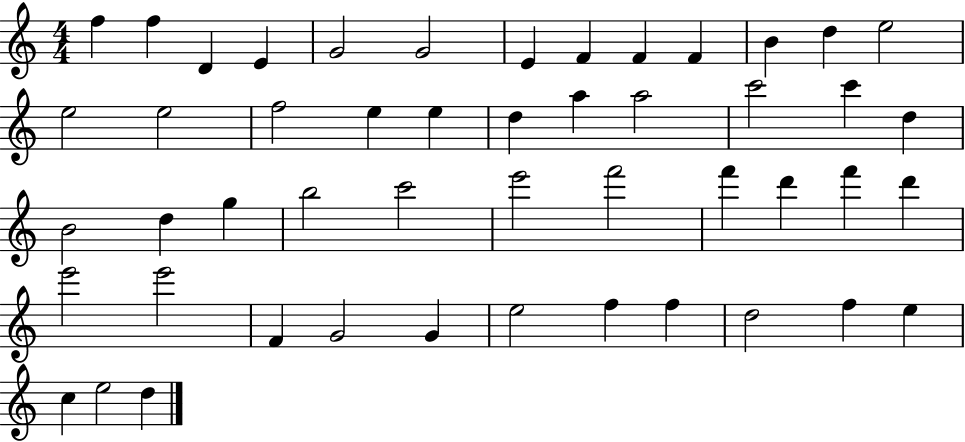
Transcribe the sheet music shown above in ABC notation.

X:1
T:
M:4/4
L:1/8
K:C
f2 f2 D2 E2 | G4 G4 | E2 F2 F2 F2 | B2 d2 e4 |
e4 e4 | f4 e2 e2 | d2 a2 a4 | c'4 c'2 d2 |
B4 d2 g2 | b4 c'4 | e'4 f'4 | f'2 d'2 f'2 d'2 |
e'4 e'4 | F2 G4 G2 | e4 f2 f2 | d4 f2 e2 |
c2 e4 d2 |]